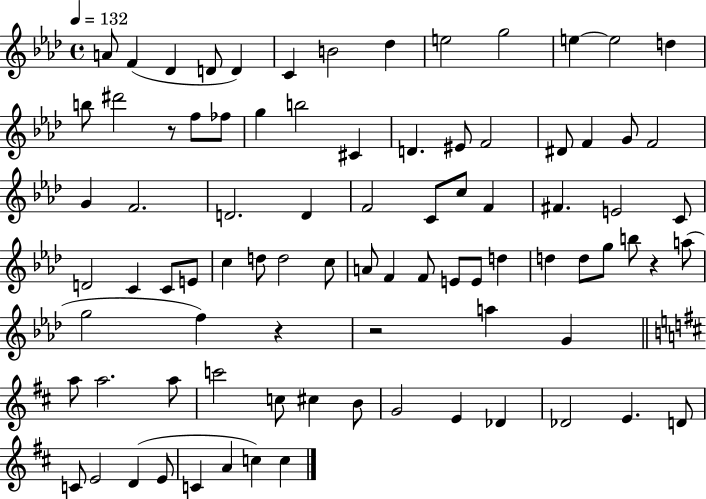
{
  \clef treble
  \time 4/4
  \defaultTimeSignature
  \key aes \major
  \tempo 4 = 132
  a'8 f'4( des'4 d'8 d'4) | c'4 b'2 des''4 | e''2 g''2 | e''4~ e''2 d''4 | \break b''8 dis'''2 r8 f''8 fes''8 | g''4 b''2 cis'4 | d'4. eis'8 f'2 | dis'8 f'4 g'8 f'2 | \break g'4 f'2. | d'2. d'4 | f'2 c'8 c''8 f'4 | fis'4. e'2 c'8 | \break d'2 c'4 c'8 e'8 | c''4 d''8 d''2 c''8 | a'8 f'4 f'8 e'8 e'8 d''4 | d''4 d''8 g''8 b''8 r4 a''8( | \break g''2 f''4) r4 | r2 a''4 g'4 | \bar "||" \break \key d \major a''8 a''2. a''8 | c'''2 c''8 cis''4 b'8 | g'2 e'4 des'4 | des'2 e'4. d'8 | \break c'8 e'2 d'4( e'8 | c'4 a'4 c''4) c''4 | \bar "|."
}